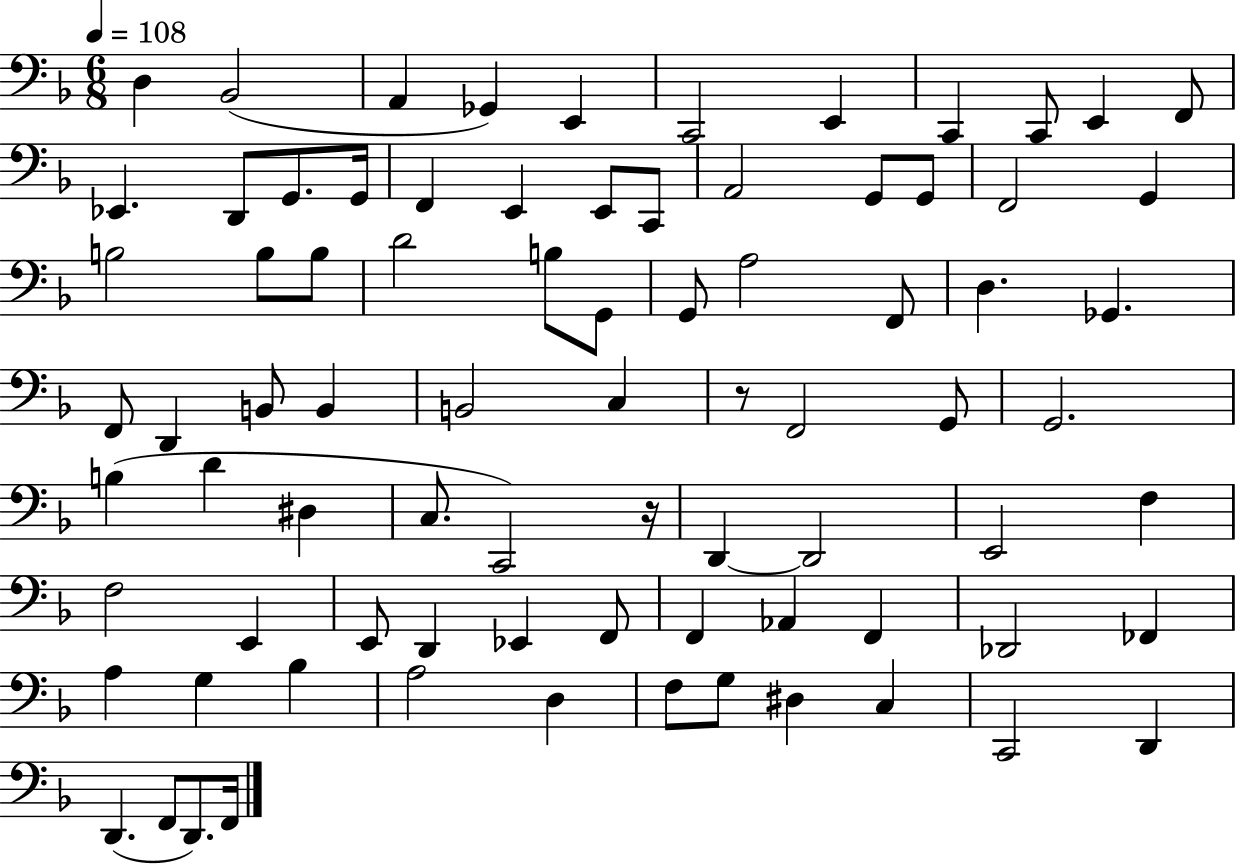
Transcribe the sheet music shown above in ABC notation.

X:1
T:
M:6/8
L:1/8
Q:1/4=108
K:F clef=bass
D,2 (B,,4 | A,,2 _G,,2) E,,2 | C,,4 E,,2 | C,,2 C,, E,,2 F,, |
_E,,3 D,, G,,3/2 G,,/2 | F,,2 E,,2 E,, C,, | A,,4 G,, G,, | F,,4 G,,2 |
=B,4 =B, =B, | D4 =B, G,, | G,, A,4 F,, | D,3 _G,,3 |
F,, D,,2 =B,, =B,,2 | =B,,4 C,2 | z F,,4 G,, | G,,6 |
(=B,2 D2 ^D,2 | C,3/2 C,,4) z/2 | D,,2- D,,4 | E,,4 F,2 |
F,4 E,,2 | E,, D,,2 _E,,2 F,, | F,,2 _A,,2 F,,2 | _D,,4 _F,,2 |
A,2 G,2 B,2 | A,4 D,2 | F, G, ^D,2 C,2 | C,,4 D,,2 |
(D,,3 F,, D,,3/2) F,,/2 |]